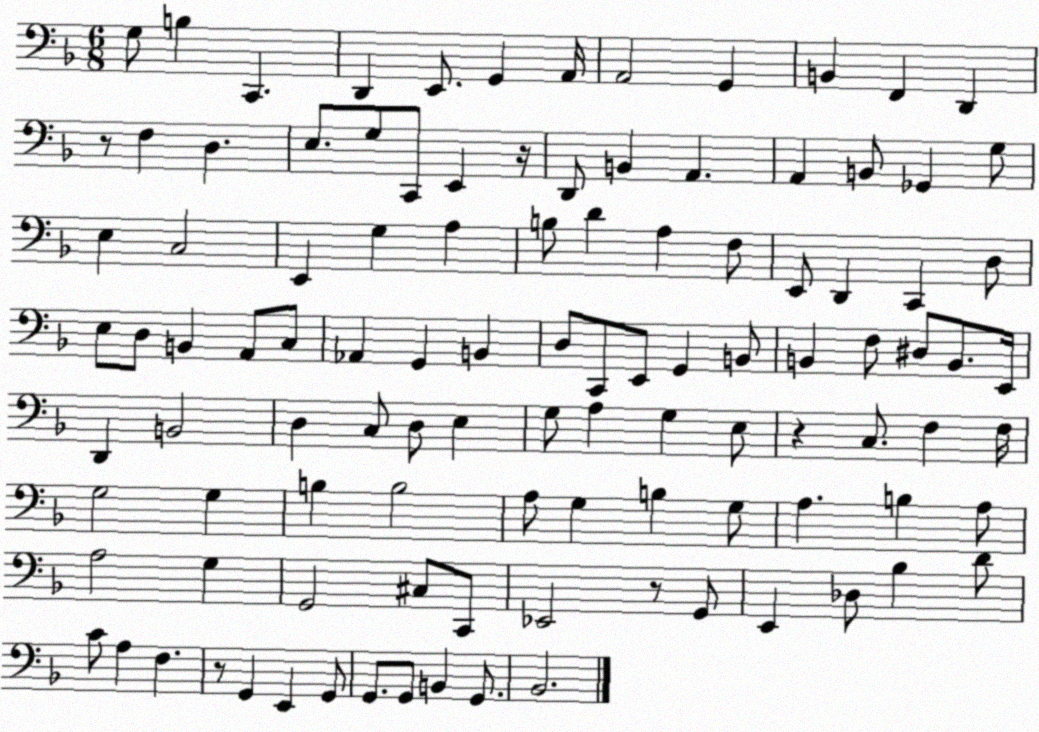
X:1
T:
M:6/8
L:1/8
K:F clef=bass
G, =B,2 C,,3 | D,,2 E,,3/2 G,,2 A,,/2 | A,,4 G,,2 | =B,,2 F,,2 D,,2 |
z F,2 D,3 | E,3/2 G, C,, E,,2 z/2 | D,, =B,,2 A,,3 | A,,2 =B,, _G,,2 =G, |
E,2 C,4 | E,,2 G,2 A,2 | =B, D2 A,2 F, | E,, D,,2 C,,2 D, |
E, D, =B,,2 A,, C, | _A,,2 G,,2 =B,,2 | D, C,, E,, G,,2 =B,, | =B,,2 F, ^D, =B,,3/2 E,,/2 |
D,,2 =B,,4 | D,2 C, D, E,2 | G, A,2 G,2 E, | z2 C,3/2 F,2 F,/2 |
G,4 G,2 | =B,2 =B,4 | A, G,2 =B,2 G, | A,3 =B,2 A, |
A,4 G,2 | G,,4 ^C, =C,, | _E,,4 z G,, | E,,2 _D, B,2 =D |
C A,2 F,3 | z G,,2 E,,2 G,, | G,,3/2 G,, =B,,2 G,,3/2 | B,,6 |]